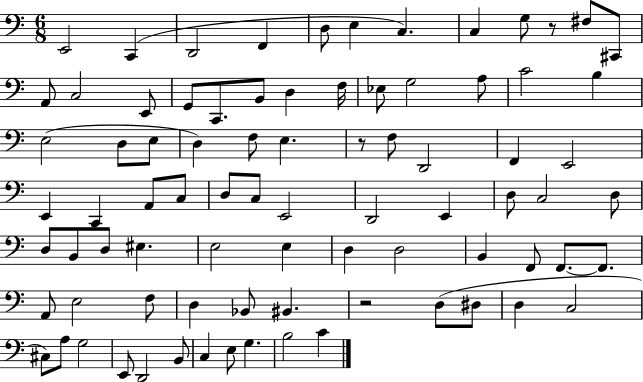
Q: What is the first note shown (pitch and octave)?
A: E2